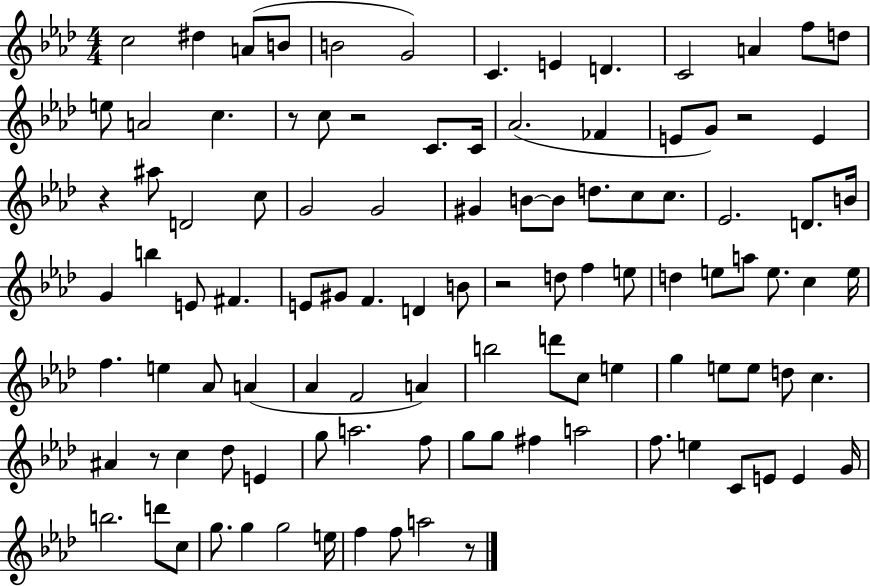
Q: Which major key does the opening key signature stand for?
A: Ab major